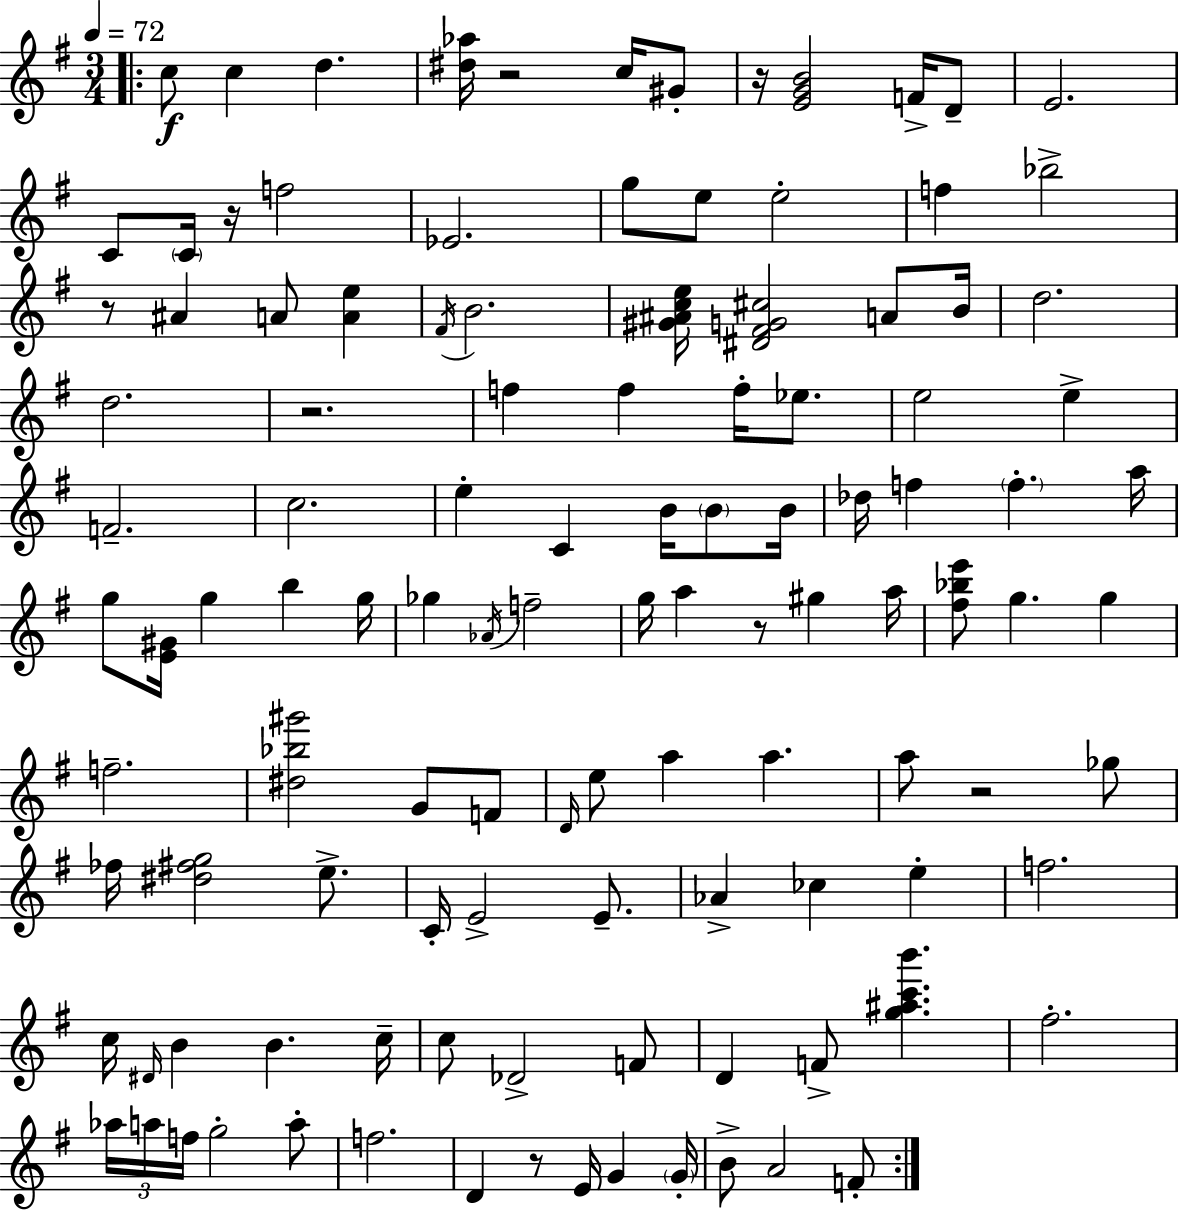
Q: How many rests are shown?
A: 8